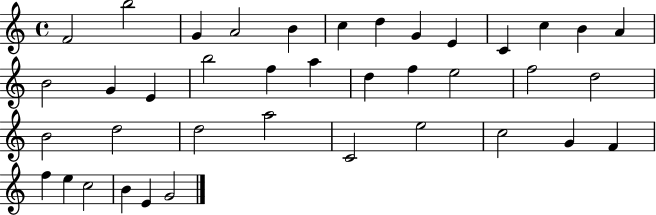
F4/h B5/h G4/q A4/h B4/q C5/q D5/q G4/q E4/q C4/q C5/q B4/q A4/q B4/h G4/q E4/q B5/h F5/q A5/q D5/q F5/q E5/h F5/h D5/h B4/h D5/h D5/h A5/h C4/h E5/h C5/h G4/q F4/q F5/q E5/q C5/h B4/q E4/q G4/h